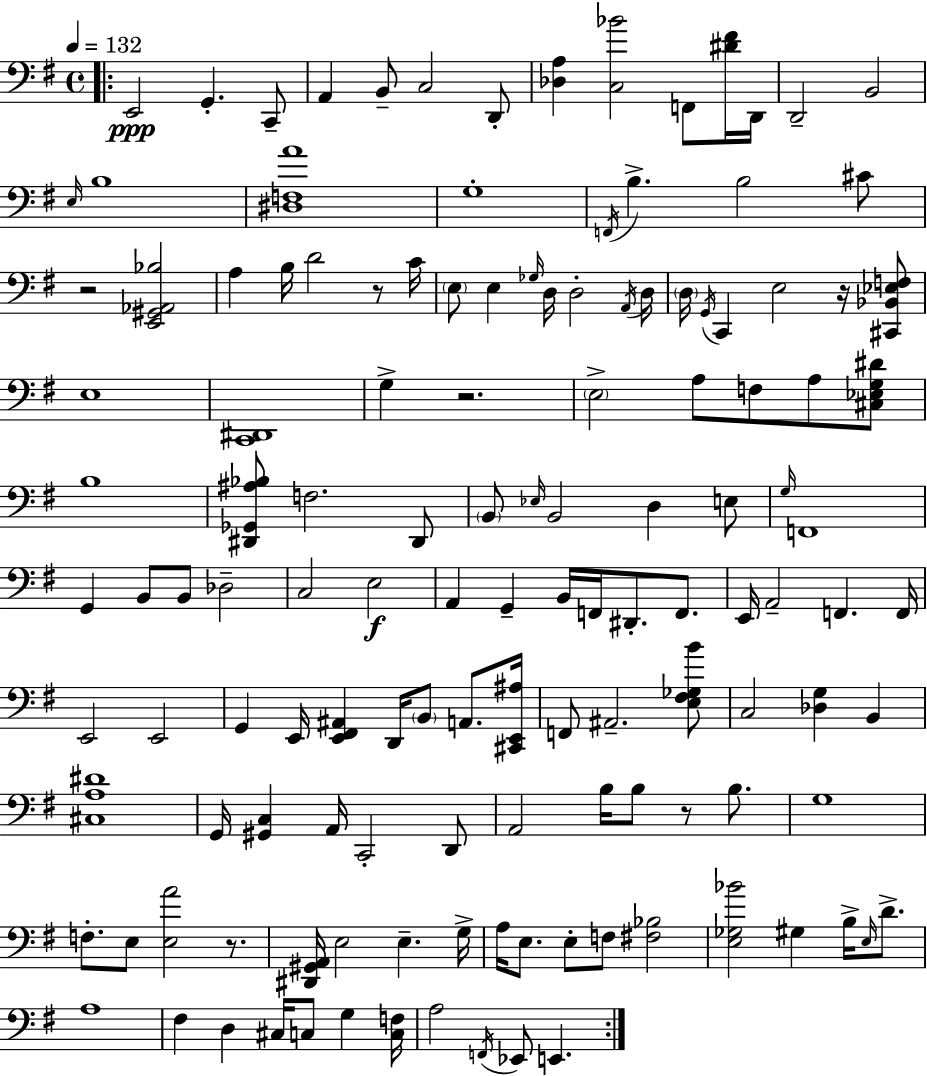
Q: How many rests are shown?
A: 6